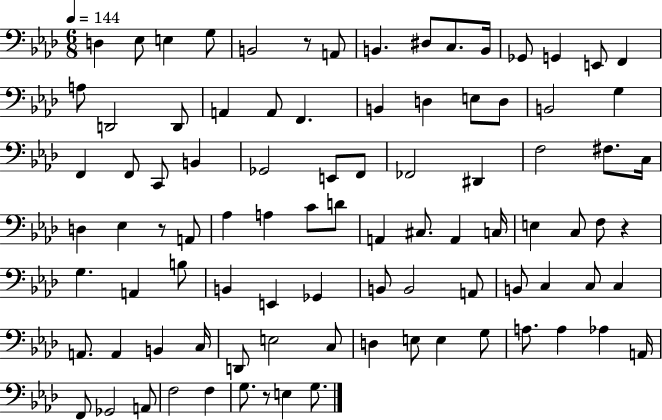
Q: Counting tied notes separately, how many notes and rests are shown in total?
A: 92